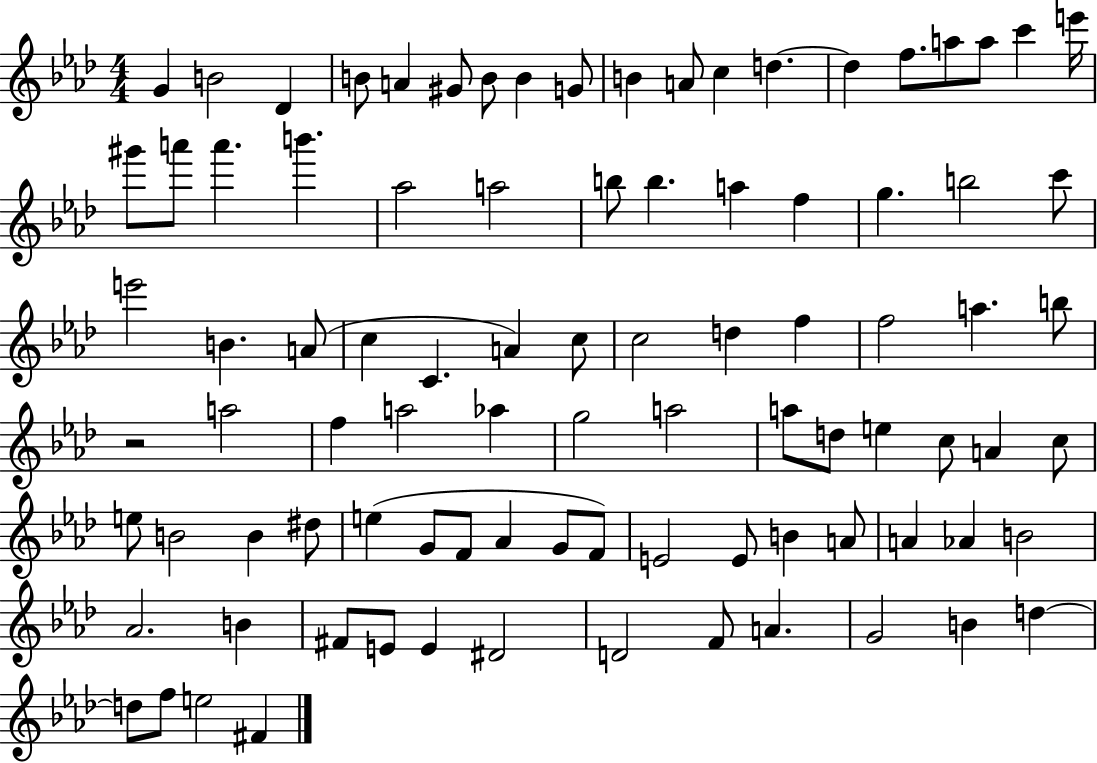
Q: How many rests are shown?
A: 1